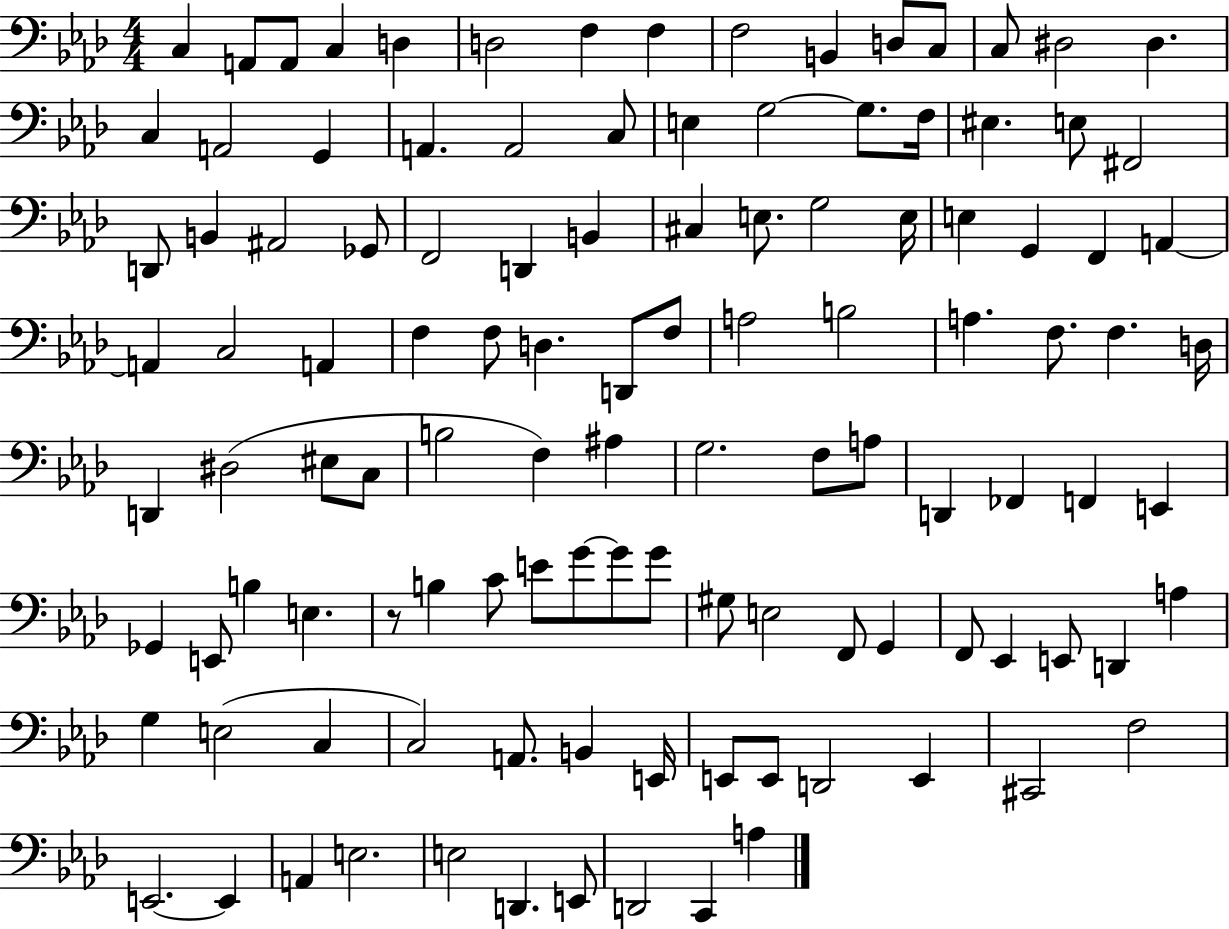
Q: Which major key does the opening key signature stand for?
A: Ab major